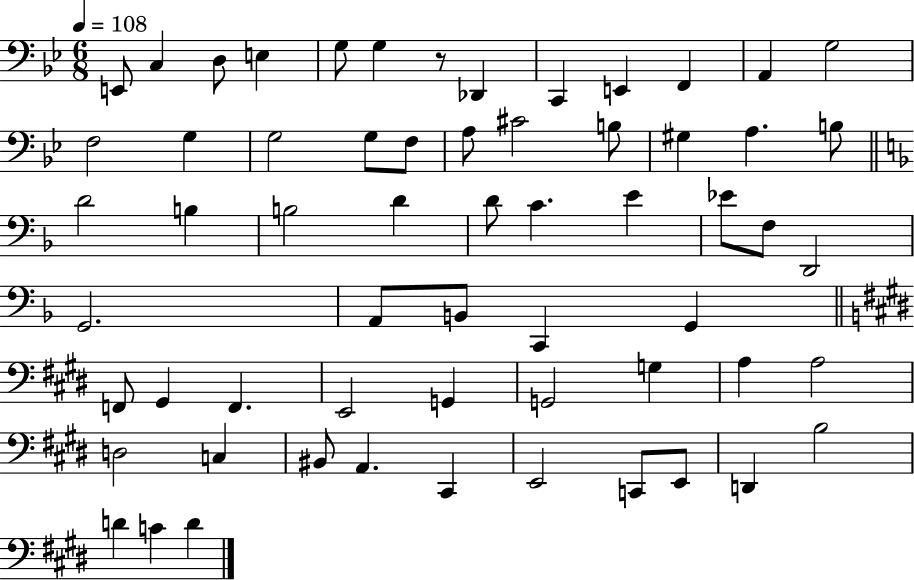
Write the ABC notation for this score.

X:1
T:
M:6/8
L:1/8
Q:1/4=108
K:Bb clef=bass
=E,, C,2 D, =E,2 | G, G,2 z _D,,2 | C,,2 =E,,2 F,,2 | A,,2 G,4 |
F,4 G,2 | G,4 G, F, | A, ^C4 =B, | ^G,2 A,3 =B, ||
K:F clef=bass
D4 =B,2 | =B,4 D2 | D C3 E2 | _E F, D,,4 |
G,,6 | A,, =B,, C,,2 G,,2 ||
K:E clef=bass
=F,, G,,2 =F,,3 | E,,4 =G,,2 | =G,,4 =G,2 | A,2 A,4 |
=D,4 =C,2 | ^B,, A,,3 C,,2 | E,,4 =C,, E,, | =D,,2 B,4 |
=D2 =C2 =D2 |]